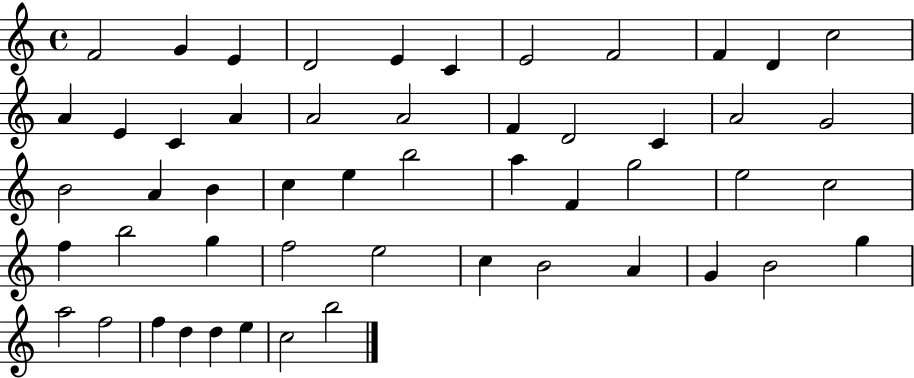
{
  \clef treble
  \time 4/4
  \defaultTimeSignature
  \key c \major
  f'2 g'4 e'4 | d'2 e'4 c'4 | e'2 f'2 | f'4 d'4 c''2 | \break a'4 e'4 c'4 a'4 | a'2 a'2 | f'4 d'2 c'4 | a'2 g'2 | \break b'2 a'4 b'4 | c''4 e''4 b''2 | a''4 f'4 g''2 | e''2 c''2 | \break f''4 b''2 g''4 | f''2 e''2 | c''4 b'2 a'4 | g'4 b'2 g''4 | \break a''2 f''2 | f''4 d''4 d''4 e''4 | c''2 b''2 | \bar "|."
}